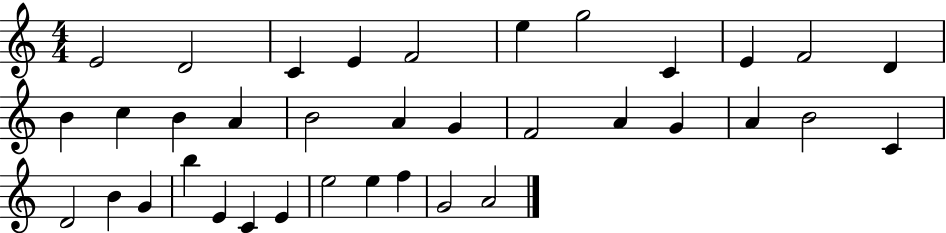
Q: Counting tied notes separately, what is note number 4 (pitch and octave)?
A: E4